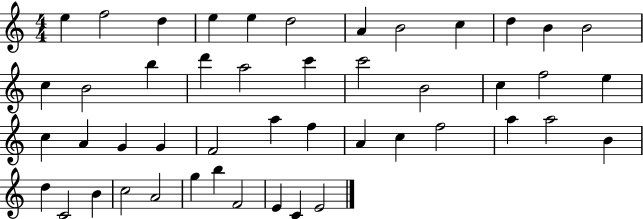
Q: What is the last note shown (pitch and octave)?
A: E4